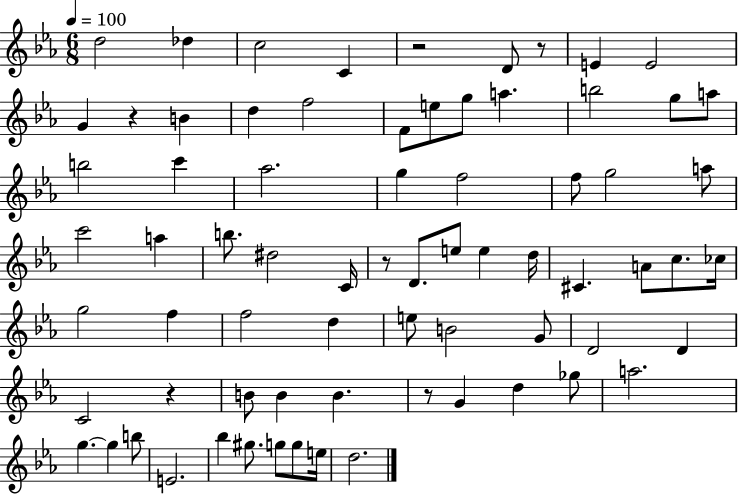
D5/h Db5/q C5/h C4/q R/h D4/e R/e E4/q E4/h G4/q R/q B4/q D5/q F5/h F4/e E5/e G5/e A5/q. B5/h G5/e A5/e B5/h C6/q Ab5/h. G5/q F5/h F5/e G5/h A5/e C6/h A5/q B5/e. D#5/h C4/s R/e D4/e. E5/e E5/q D5/s C#4/q. A4/e C5/e. Cb5/s G5/h F5/q F5/h D5/q E5/e B4/h G4/e D4/h D4/q C4/h R/q B4/e B4/q B4/q. R/e G4/q D5/q Gb5/e A5/h. G5/q. G5/q B5/e E4/h. Bb5/q G#5/e. G5/e G5/e E5/s D5/h.